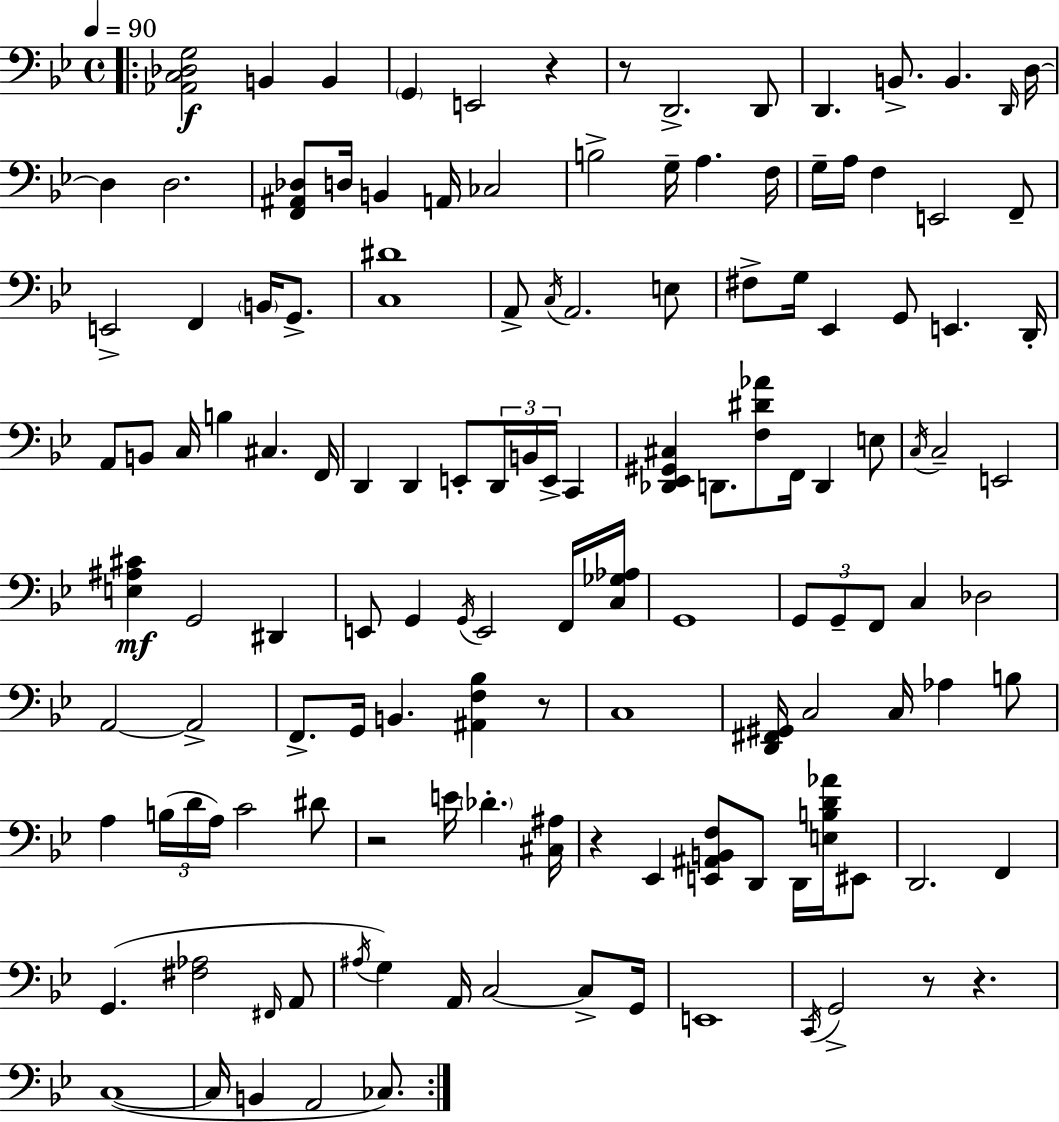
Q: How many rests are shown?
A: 7